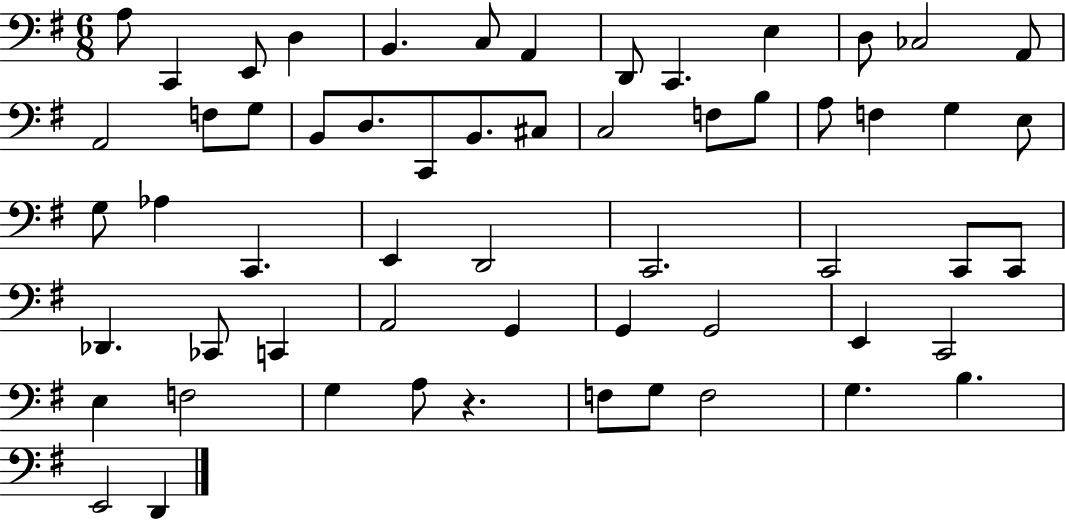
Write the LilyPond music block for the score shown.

{
  \clef bass
  \numericTimeSignature
  \time 6/8
  \key g \major
  a8 c,4 e,8 d4 | b,4. c8 a,4 | d,8 c,4. e4 | d8 ces2 a,8 | \break a,2 f8 g8 | b,8 d8. c,8 b,8. cis8 | c2 f8 b8 | a8 f4 g4 e8 | \break g8 aes4 c,4. | e,4 d,2 | c,2. | c,2 c,8 c,8 | \break des,4. ces,8 c,4 | a,2 g,4 | g,4 g,2 | e,4 c,2 | \break e4 f2 | g4 a8 r4. | f8 g8 f2 | g4. b4. | \break e,2 d,4 | \bar "|."
}